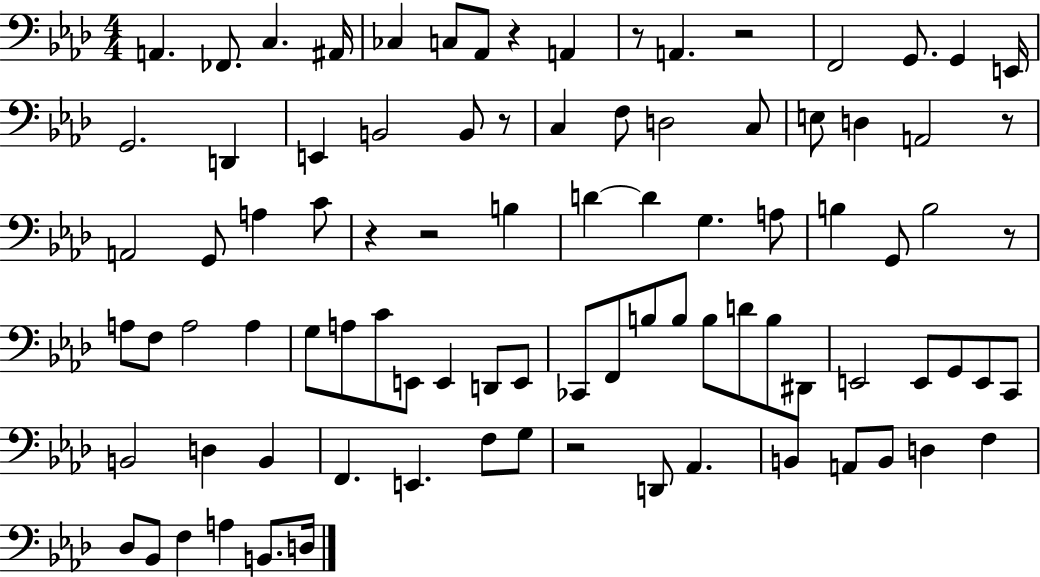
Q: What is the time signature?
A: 4/4